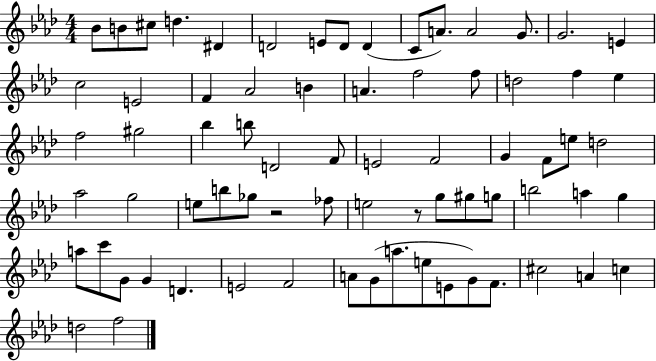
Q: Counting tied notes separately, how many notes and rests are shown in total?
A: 72